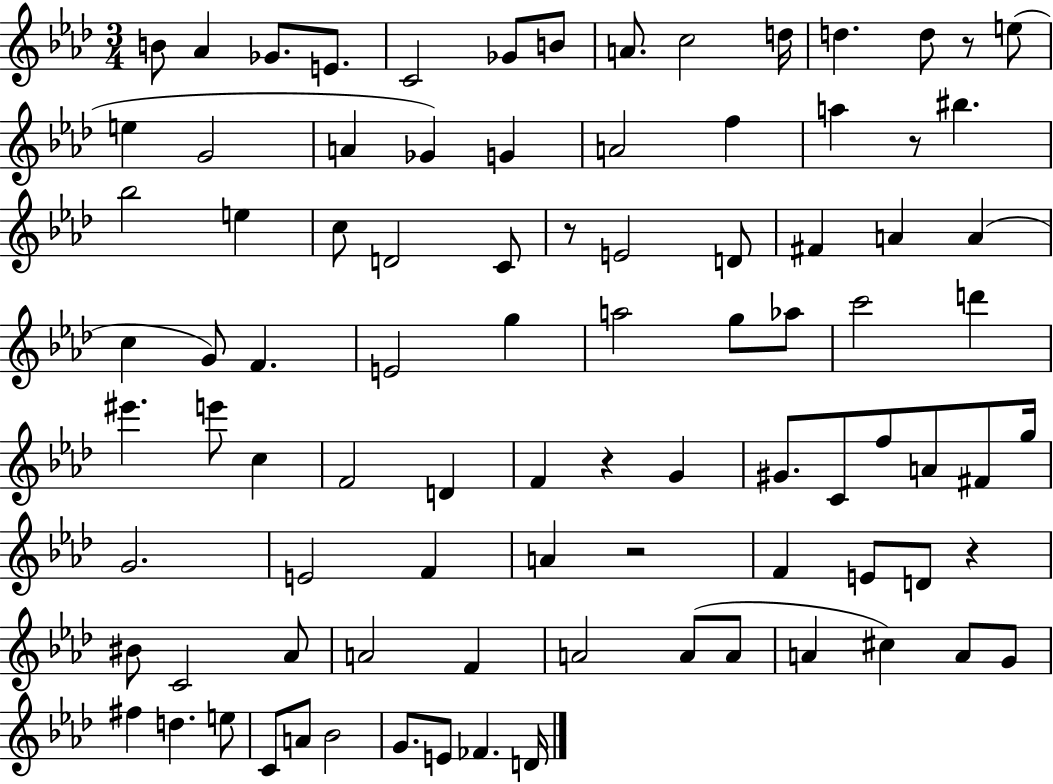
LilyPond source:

{
  \clef treble
  \numericTimeSignature
  \time 3/4
  \key aes \major
  b'8 aes'4 ges'8. e'8. | c'2 ges'8 b'8 | a'8. c''2 d''16 | d''4. d''8 r8 e''8( | \break e''4 g'2 | a'4 ges'4) g'4 | a'2 f''4 | a''4 r8 bis''4. | \break bes''2 e''4 | c''8 d'2 c'8 | r8 e'2 d'8 | fis'4 a'4 a'4( | \break c''4 g'8) f'4. | e'2 g''4 | a''2 g''8 aes''8 | c'''2 d'''4 | \break eis'''4. e'''8 c''4 | f'2 d'4 | f'4 r4 g'4 | gis'8. c'8 f''8 a'8 fis'8 g''16 | \break g'2. | e'2 f'4 | a'4 r2 | f'4 e'8 d'8 r4 | \break bis'8 c'2 aes'8 | a'2 f'4 | a'2 a'8( a'8 | a'4 cis''4) a'8 g'8 | \break fis''4 d''4. e''8 | c'8 a'8 bes'2 | g'8. e'8 fes'4. d'16 | \bar "|."
}